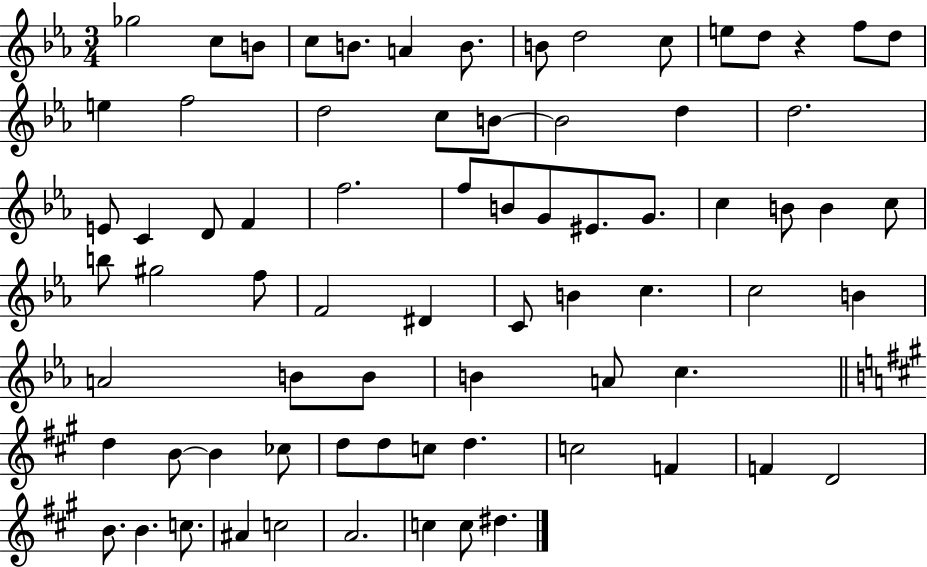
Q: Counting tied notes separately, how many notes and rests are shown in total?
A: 74